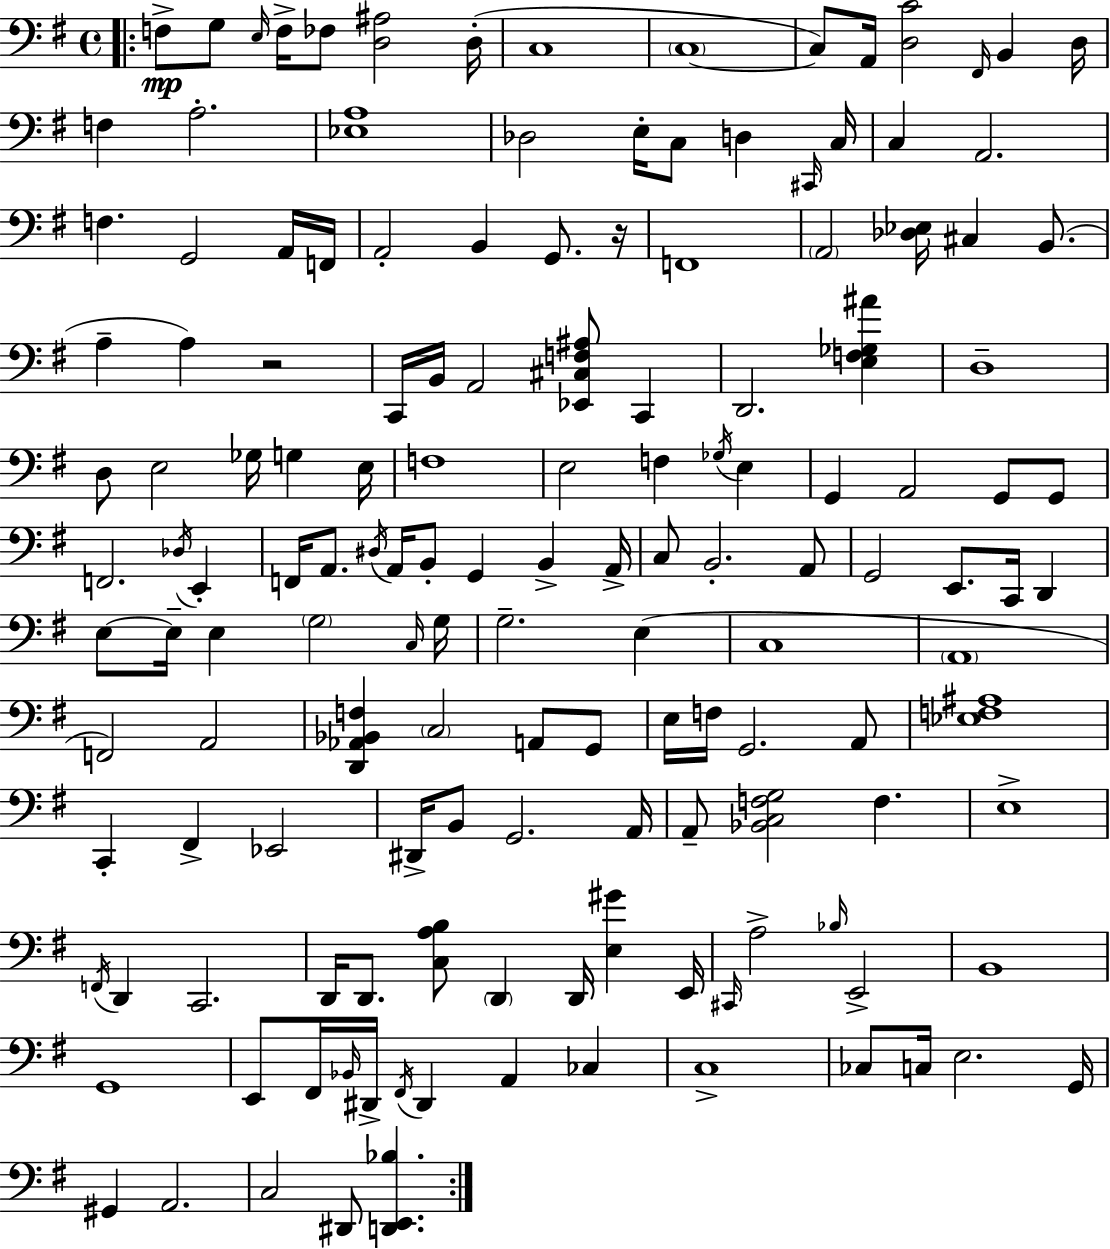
{
  \clef bass
  \time 4/4
  \defaultTimeSignature
  \key e \minor
  \repeat volta 2 { \bar ".|:" f8->\mp g8 \grace { e16 } f16-> fes8 <d ais>2 d16-.( | c1 | \parenthesize c1~ | c8) a,16 <d c'>2 \grace { fis,16 } b,4 d16 | \break f4 a2.-. | <ees a>1 | des2 e16-. c8 d4 \grace { cis,16 } c16 | c4 a,2. | \break f4. g,2 a,16 f,16 | a,2-. b,4 g,8. r16 | f,1 | \parenthesize a,2 <des ees>16 cis4 b,8.( | \break a4-- a4) r2 | c,16 b,16 a,2 <ees, cis f ais>8 c,4 | d,2. <e f ges ais'>4 | d1-- | \break d8 e2 ges16 g4 e16 | f1 | e2 f4 \acciaccatura { ges16 } e4 | g,4 a,2 g,8 g,8 | \break f,2. \acciaccatura { des16 } e,4-. | f,16 a,8. \acciaccatura { dis16 } a,16 b,8-. g,4 b,4-> a,16-> | c8 b,2.-. a,8 | g,2 e,8. c,16 d,4 | \break e8~ e16-- e4 \parenthesize g2 \grace { c16 } g16 | g2.-- e4( | c1 | \parenthesize a,1 | \break f,2) a,2 | <d, aes, bes, f>4 \parenthesize c2 a,8 g,8 | e16 f16 g,2. a,8 | <ees f ais>1 | \break c,4-. fis,4-> ees,2 | dis,16-> b,8 g,2. a,16 | a,8-- <bes, c f g>2 f4. | e1-> | \break \acciaccatura { f,16 } d,4 c,2. | d,16 d,8. <c a b>8 \parenthesize d,4 d,16 <e gis'>4 e,16 | \grace { cis,16 } a2-> \grace { bes16 } e,2-> | b,1 | \break g,1 | e,8 fis,16 \grace { bes,16 } dis,16-> \acciaccatura { fis,16 } dis,4 a,4 ces4 | c1-> | ces8 c16 e2. g,16 | \break gis,4 a,2. | c2 dis,8 <d, e, bes>4. | }
}